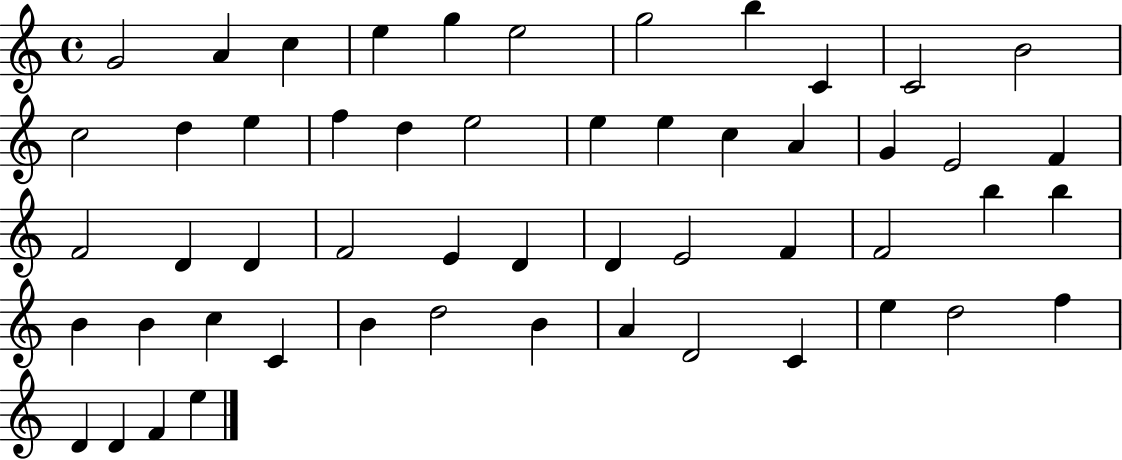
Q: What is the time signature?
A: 4/4